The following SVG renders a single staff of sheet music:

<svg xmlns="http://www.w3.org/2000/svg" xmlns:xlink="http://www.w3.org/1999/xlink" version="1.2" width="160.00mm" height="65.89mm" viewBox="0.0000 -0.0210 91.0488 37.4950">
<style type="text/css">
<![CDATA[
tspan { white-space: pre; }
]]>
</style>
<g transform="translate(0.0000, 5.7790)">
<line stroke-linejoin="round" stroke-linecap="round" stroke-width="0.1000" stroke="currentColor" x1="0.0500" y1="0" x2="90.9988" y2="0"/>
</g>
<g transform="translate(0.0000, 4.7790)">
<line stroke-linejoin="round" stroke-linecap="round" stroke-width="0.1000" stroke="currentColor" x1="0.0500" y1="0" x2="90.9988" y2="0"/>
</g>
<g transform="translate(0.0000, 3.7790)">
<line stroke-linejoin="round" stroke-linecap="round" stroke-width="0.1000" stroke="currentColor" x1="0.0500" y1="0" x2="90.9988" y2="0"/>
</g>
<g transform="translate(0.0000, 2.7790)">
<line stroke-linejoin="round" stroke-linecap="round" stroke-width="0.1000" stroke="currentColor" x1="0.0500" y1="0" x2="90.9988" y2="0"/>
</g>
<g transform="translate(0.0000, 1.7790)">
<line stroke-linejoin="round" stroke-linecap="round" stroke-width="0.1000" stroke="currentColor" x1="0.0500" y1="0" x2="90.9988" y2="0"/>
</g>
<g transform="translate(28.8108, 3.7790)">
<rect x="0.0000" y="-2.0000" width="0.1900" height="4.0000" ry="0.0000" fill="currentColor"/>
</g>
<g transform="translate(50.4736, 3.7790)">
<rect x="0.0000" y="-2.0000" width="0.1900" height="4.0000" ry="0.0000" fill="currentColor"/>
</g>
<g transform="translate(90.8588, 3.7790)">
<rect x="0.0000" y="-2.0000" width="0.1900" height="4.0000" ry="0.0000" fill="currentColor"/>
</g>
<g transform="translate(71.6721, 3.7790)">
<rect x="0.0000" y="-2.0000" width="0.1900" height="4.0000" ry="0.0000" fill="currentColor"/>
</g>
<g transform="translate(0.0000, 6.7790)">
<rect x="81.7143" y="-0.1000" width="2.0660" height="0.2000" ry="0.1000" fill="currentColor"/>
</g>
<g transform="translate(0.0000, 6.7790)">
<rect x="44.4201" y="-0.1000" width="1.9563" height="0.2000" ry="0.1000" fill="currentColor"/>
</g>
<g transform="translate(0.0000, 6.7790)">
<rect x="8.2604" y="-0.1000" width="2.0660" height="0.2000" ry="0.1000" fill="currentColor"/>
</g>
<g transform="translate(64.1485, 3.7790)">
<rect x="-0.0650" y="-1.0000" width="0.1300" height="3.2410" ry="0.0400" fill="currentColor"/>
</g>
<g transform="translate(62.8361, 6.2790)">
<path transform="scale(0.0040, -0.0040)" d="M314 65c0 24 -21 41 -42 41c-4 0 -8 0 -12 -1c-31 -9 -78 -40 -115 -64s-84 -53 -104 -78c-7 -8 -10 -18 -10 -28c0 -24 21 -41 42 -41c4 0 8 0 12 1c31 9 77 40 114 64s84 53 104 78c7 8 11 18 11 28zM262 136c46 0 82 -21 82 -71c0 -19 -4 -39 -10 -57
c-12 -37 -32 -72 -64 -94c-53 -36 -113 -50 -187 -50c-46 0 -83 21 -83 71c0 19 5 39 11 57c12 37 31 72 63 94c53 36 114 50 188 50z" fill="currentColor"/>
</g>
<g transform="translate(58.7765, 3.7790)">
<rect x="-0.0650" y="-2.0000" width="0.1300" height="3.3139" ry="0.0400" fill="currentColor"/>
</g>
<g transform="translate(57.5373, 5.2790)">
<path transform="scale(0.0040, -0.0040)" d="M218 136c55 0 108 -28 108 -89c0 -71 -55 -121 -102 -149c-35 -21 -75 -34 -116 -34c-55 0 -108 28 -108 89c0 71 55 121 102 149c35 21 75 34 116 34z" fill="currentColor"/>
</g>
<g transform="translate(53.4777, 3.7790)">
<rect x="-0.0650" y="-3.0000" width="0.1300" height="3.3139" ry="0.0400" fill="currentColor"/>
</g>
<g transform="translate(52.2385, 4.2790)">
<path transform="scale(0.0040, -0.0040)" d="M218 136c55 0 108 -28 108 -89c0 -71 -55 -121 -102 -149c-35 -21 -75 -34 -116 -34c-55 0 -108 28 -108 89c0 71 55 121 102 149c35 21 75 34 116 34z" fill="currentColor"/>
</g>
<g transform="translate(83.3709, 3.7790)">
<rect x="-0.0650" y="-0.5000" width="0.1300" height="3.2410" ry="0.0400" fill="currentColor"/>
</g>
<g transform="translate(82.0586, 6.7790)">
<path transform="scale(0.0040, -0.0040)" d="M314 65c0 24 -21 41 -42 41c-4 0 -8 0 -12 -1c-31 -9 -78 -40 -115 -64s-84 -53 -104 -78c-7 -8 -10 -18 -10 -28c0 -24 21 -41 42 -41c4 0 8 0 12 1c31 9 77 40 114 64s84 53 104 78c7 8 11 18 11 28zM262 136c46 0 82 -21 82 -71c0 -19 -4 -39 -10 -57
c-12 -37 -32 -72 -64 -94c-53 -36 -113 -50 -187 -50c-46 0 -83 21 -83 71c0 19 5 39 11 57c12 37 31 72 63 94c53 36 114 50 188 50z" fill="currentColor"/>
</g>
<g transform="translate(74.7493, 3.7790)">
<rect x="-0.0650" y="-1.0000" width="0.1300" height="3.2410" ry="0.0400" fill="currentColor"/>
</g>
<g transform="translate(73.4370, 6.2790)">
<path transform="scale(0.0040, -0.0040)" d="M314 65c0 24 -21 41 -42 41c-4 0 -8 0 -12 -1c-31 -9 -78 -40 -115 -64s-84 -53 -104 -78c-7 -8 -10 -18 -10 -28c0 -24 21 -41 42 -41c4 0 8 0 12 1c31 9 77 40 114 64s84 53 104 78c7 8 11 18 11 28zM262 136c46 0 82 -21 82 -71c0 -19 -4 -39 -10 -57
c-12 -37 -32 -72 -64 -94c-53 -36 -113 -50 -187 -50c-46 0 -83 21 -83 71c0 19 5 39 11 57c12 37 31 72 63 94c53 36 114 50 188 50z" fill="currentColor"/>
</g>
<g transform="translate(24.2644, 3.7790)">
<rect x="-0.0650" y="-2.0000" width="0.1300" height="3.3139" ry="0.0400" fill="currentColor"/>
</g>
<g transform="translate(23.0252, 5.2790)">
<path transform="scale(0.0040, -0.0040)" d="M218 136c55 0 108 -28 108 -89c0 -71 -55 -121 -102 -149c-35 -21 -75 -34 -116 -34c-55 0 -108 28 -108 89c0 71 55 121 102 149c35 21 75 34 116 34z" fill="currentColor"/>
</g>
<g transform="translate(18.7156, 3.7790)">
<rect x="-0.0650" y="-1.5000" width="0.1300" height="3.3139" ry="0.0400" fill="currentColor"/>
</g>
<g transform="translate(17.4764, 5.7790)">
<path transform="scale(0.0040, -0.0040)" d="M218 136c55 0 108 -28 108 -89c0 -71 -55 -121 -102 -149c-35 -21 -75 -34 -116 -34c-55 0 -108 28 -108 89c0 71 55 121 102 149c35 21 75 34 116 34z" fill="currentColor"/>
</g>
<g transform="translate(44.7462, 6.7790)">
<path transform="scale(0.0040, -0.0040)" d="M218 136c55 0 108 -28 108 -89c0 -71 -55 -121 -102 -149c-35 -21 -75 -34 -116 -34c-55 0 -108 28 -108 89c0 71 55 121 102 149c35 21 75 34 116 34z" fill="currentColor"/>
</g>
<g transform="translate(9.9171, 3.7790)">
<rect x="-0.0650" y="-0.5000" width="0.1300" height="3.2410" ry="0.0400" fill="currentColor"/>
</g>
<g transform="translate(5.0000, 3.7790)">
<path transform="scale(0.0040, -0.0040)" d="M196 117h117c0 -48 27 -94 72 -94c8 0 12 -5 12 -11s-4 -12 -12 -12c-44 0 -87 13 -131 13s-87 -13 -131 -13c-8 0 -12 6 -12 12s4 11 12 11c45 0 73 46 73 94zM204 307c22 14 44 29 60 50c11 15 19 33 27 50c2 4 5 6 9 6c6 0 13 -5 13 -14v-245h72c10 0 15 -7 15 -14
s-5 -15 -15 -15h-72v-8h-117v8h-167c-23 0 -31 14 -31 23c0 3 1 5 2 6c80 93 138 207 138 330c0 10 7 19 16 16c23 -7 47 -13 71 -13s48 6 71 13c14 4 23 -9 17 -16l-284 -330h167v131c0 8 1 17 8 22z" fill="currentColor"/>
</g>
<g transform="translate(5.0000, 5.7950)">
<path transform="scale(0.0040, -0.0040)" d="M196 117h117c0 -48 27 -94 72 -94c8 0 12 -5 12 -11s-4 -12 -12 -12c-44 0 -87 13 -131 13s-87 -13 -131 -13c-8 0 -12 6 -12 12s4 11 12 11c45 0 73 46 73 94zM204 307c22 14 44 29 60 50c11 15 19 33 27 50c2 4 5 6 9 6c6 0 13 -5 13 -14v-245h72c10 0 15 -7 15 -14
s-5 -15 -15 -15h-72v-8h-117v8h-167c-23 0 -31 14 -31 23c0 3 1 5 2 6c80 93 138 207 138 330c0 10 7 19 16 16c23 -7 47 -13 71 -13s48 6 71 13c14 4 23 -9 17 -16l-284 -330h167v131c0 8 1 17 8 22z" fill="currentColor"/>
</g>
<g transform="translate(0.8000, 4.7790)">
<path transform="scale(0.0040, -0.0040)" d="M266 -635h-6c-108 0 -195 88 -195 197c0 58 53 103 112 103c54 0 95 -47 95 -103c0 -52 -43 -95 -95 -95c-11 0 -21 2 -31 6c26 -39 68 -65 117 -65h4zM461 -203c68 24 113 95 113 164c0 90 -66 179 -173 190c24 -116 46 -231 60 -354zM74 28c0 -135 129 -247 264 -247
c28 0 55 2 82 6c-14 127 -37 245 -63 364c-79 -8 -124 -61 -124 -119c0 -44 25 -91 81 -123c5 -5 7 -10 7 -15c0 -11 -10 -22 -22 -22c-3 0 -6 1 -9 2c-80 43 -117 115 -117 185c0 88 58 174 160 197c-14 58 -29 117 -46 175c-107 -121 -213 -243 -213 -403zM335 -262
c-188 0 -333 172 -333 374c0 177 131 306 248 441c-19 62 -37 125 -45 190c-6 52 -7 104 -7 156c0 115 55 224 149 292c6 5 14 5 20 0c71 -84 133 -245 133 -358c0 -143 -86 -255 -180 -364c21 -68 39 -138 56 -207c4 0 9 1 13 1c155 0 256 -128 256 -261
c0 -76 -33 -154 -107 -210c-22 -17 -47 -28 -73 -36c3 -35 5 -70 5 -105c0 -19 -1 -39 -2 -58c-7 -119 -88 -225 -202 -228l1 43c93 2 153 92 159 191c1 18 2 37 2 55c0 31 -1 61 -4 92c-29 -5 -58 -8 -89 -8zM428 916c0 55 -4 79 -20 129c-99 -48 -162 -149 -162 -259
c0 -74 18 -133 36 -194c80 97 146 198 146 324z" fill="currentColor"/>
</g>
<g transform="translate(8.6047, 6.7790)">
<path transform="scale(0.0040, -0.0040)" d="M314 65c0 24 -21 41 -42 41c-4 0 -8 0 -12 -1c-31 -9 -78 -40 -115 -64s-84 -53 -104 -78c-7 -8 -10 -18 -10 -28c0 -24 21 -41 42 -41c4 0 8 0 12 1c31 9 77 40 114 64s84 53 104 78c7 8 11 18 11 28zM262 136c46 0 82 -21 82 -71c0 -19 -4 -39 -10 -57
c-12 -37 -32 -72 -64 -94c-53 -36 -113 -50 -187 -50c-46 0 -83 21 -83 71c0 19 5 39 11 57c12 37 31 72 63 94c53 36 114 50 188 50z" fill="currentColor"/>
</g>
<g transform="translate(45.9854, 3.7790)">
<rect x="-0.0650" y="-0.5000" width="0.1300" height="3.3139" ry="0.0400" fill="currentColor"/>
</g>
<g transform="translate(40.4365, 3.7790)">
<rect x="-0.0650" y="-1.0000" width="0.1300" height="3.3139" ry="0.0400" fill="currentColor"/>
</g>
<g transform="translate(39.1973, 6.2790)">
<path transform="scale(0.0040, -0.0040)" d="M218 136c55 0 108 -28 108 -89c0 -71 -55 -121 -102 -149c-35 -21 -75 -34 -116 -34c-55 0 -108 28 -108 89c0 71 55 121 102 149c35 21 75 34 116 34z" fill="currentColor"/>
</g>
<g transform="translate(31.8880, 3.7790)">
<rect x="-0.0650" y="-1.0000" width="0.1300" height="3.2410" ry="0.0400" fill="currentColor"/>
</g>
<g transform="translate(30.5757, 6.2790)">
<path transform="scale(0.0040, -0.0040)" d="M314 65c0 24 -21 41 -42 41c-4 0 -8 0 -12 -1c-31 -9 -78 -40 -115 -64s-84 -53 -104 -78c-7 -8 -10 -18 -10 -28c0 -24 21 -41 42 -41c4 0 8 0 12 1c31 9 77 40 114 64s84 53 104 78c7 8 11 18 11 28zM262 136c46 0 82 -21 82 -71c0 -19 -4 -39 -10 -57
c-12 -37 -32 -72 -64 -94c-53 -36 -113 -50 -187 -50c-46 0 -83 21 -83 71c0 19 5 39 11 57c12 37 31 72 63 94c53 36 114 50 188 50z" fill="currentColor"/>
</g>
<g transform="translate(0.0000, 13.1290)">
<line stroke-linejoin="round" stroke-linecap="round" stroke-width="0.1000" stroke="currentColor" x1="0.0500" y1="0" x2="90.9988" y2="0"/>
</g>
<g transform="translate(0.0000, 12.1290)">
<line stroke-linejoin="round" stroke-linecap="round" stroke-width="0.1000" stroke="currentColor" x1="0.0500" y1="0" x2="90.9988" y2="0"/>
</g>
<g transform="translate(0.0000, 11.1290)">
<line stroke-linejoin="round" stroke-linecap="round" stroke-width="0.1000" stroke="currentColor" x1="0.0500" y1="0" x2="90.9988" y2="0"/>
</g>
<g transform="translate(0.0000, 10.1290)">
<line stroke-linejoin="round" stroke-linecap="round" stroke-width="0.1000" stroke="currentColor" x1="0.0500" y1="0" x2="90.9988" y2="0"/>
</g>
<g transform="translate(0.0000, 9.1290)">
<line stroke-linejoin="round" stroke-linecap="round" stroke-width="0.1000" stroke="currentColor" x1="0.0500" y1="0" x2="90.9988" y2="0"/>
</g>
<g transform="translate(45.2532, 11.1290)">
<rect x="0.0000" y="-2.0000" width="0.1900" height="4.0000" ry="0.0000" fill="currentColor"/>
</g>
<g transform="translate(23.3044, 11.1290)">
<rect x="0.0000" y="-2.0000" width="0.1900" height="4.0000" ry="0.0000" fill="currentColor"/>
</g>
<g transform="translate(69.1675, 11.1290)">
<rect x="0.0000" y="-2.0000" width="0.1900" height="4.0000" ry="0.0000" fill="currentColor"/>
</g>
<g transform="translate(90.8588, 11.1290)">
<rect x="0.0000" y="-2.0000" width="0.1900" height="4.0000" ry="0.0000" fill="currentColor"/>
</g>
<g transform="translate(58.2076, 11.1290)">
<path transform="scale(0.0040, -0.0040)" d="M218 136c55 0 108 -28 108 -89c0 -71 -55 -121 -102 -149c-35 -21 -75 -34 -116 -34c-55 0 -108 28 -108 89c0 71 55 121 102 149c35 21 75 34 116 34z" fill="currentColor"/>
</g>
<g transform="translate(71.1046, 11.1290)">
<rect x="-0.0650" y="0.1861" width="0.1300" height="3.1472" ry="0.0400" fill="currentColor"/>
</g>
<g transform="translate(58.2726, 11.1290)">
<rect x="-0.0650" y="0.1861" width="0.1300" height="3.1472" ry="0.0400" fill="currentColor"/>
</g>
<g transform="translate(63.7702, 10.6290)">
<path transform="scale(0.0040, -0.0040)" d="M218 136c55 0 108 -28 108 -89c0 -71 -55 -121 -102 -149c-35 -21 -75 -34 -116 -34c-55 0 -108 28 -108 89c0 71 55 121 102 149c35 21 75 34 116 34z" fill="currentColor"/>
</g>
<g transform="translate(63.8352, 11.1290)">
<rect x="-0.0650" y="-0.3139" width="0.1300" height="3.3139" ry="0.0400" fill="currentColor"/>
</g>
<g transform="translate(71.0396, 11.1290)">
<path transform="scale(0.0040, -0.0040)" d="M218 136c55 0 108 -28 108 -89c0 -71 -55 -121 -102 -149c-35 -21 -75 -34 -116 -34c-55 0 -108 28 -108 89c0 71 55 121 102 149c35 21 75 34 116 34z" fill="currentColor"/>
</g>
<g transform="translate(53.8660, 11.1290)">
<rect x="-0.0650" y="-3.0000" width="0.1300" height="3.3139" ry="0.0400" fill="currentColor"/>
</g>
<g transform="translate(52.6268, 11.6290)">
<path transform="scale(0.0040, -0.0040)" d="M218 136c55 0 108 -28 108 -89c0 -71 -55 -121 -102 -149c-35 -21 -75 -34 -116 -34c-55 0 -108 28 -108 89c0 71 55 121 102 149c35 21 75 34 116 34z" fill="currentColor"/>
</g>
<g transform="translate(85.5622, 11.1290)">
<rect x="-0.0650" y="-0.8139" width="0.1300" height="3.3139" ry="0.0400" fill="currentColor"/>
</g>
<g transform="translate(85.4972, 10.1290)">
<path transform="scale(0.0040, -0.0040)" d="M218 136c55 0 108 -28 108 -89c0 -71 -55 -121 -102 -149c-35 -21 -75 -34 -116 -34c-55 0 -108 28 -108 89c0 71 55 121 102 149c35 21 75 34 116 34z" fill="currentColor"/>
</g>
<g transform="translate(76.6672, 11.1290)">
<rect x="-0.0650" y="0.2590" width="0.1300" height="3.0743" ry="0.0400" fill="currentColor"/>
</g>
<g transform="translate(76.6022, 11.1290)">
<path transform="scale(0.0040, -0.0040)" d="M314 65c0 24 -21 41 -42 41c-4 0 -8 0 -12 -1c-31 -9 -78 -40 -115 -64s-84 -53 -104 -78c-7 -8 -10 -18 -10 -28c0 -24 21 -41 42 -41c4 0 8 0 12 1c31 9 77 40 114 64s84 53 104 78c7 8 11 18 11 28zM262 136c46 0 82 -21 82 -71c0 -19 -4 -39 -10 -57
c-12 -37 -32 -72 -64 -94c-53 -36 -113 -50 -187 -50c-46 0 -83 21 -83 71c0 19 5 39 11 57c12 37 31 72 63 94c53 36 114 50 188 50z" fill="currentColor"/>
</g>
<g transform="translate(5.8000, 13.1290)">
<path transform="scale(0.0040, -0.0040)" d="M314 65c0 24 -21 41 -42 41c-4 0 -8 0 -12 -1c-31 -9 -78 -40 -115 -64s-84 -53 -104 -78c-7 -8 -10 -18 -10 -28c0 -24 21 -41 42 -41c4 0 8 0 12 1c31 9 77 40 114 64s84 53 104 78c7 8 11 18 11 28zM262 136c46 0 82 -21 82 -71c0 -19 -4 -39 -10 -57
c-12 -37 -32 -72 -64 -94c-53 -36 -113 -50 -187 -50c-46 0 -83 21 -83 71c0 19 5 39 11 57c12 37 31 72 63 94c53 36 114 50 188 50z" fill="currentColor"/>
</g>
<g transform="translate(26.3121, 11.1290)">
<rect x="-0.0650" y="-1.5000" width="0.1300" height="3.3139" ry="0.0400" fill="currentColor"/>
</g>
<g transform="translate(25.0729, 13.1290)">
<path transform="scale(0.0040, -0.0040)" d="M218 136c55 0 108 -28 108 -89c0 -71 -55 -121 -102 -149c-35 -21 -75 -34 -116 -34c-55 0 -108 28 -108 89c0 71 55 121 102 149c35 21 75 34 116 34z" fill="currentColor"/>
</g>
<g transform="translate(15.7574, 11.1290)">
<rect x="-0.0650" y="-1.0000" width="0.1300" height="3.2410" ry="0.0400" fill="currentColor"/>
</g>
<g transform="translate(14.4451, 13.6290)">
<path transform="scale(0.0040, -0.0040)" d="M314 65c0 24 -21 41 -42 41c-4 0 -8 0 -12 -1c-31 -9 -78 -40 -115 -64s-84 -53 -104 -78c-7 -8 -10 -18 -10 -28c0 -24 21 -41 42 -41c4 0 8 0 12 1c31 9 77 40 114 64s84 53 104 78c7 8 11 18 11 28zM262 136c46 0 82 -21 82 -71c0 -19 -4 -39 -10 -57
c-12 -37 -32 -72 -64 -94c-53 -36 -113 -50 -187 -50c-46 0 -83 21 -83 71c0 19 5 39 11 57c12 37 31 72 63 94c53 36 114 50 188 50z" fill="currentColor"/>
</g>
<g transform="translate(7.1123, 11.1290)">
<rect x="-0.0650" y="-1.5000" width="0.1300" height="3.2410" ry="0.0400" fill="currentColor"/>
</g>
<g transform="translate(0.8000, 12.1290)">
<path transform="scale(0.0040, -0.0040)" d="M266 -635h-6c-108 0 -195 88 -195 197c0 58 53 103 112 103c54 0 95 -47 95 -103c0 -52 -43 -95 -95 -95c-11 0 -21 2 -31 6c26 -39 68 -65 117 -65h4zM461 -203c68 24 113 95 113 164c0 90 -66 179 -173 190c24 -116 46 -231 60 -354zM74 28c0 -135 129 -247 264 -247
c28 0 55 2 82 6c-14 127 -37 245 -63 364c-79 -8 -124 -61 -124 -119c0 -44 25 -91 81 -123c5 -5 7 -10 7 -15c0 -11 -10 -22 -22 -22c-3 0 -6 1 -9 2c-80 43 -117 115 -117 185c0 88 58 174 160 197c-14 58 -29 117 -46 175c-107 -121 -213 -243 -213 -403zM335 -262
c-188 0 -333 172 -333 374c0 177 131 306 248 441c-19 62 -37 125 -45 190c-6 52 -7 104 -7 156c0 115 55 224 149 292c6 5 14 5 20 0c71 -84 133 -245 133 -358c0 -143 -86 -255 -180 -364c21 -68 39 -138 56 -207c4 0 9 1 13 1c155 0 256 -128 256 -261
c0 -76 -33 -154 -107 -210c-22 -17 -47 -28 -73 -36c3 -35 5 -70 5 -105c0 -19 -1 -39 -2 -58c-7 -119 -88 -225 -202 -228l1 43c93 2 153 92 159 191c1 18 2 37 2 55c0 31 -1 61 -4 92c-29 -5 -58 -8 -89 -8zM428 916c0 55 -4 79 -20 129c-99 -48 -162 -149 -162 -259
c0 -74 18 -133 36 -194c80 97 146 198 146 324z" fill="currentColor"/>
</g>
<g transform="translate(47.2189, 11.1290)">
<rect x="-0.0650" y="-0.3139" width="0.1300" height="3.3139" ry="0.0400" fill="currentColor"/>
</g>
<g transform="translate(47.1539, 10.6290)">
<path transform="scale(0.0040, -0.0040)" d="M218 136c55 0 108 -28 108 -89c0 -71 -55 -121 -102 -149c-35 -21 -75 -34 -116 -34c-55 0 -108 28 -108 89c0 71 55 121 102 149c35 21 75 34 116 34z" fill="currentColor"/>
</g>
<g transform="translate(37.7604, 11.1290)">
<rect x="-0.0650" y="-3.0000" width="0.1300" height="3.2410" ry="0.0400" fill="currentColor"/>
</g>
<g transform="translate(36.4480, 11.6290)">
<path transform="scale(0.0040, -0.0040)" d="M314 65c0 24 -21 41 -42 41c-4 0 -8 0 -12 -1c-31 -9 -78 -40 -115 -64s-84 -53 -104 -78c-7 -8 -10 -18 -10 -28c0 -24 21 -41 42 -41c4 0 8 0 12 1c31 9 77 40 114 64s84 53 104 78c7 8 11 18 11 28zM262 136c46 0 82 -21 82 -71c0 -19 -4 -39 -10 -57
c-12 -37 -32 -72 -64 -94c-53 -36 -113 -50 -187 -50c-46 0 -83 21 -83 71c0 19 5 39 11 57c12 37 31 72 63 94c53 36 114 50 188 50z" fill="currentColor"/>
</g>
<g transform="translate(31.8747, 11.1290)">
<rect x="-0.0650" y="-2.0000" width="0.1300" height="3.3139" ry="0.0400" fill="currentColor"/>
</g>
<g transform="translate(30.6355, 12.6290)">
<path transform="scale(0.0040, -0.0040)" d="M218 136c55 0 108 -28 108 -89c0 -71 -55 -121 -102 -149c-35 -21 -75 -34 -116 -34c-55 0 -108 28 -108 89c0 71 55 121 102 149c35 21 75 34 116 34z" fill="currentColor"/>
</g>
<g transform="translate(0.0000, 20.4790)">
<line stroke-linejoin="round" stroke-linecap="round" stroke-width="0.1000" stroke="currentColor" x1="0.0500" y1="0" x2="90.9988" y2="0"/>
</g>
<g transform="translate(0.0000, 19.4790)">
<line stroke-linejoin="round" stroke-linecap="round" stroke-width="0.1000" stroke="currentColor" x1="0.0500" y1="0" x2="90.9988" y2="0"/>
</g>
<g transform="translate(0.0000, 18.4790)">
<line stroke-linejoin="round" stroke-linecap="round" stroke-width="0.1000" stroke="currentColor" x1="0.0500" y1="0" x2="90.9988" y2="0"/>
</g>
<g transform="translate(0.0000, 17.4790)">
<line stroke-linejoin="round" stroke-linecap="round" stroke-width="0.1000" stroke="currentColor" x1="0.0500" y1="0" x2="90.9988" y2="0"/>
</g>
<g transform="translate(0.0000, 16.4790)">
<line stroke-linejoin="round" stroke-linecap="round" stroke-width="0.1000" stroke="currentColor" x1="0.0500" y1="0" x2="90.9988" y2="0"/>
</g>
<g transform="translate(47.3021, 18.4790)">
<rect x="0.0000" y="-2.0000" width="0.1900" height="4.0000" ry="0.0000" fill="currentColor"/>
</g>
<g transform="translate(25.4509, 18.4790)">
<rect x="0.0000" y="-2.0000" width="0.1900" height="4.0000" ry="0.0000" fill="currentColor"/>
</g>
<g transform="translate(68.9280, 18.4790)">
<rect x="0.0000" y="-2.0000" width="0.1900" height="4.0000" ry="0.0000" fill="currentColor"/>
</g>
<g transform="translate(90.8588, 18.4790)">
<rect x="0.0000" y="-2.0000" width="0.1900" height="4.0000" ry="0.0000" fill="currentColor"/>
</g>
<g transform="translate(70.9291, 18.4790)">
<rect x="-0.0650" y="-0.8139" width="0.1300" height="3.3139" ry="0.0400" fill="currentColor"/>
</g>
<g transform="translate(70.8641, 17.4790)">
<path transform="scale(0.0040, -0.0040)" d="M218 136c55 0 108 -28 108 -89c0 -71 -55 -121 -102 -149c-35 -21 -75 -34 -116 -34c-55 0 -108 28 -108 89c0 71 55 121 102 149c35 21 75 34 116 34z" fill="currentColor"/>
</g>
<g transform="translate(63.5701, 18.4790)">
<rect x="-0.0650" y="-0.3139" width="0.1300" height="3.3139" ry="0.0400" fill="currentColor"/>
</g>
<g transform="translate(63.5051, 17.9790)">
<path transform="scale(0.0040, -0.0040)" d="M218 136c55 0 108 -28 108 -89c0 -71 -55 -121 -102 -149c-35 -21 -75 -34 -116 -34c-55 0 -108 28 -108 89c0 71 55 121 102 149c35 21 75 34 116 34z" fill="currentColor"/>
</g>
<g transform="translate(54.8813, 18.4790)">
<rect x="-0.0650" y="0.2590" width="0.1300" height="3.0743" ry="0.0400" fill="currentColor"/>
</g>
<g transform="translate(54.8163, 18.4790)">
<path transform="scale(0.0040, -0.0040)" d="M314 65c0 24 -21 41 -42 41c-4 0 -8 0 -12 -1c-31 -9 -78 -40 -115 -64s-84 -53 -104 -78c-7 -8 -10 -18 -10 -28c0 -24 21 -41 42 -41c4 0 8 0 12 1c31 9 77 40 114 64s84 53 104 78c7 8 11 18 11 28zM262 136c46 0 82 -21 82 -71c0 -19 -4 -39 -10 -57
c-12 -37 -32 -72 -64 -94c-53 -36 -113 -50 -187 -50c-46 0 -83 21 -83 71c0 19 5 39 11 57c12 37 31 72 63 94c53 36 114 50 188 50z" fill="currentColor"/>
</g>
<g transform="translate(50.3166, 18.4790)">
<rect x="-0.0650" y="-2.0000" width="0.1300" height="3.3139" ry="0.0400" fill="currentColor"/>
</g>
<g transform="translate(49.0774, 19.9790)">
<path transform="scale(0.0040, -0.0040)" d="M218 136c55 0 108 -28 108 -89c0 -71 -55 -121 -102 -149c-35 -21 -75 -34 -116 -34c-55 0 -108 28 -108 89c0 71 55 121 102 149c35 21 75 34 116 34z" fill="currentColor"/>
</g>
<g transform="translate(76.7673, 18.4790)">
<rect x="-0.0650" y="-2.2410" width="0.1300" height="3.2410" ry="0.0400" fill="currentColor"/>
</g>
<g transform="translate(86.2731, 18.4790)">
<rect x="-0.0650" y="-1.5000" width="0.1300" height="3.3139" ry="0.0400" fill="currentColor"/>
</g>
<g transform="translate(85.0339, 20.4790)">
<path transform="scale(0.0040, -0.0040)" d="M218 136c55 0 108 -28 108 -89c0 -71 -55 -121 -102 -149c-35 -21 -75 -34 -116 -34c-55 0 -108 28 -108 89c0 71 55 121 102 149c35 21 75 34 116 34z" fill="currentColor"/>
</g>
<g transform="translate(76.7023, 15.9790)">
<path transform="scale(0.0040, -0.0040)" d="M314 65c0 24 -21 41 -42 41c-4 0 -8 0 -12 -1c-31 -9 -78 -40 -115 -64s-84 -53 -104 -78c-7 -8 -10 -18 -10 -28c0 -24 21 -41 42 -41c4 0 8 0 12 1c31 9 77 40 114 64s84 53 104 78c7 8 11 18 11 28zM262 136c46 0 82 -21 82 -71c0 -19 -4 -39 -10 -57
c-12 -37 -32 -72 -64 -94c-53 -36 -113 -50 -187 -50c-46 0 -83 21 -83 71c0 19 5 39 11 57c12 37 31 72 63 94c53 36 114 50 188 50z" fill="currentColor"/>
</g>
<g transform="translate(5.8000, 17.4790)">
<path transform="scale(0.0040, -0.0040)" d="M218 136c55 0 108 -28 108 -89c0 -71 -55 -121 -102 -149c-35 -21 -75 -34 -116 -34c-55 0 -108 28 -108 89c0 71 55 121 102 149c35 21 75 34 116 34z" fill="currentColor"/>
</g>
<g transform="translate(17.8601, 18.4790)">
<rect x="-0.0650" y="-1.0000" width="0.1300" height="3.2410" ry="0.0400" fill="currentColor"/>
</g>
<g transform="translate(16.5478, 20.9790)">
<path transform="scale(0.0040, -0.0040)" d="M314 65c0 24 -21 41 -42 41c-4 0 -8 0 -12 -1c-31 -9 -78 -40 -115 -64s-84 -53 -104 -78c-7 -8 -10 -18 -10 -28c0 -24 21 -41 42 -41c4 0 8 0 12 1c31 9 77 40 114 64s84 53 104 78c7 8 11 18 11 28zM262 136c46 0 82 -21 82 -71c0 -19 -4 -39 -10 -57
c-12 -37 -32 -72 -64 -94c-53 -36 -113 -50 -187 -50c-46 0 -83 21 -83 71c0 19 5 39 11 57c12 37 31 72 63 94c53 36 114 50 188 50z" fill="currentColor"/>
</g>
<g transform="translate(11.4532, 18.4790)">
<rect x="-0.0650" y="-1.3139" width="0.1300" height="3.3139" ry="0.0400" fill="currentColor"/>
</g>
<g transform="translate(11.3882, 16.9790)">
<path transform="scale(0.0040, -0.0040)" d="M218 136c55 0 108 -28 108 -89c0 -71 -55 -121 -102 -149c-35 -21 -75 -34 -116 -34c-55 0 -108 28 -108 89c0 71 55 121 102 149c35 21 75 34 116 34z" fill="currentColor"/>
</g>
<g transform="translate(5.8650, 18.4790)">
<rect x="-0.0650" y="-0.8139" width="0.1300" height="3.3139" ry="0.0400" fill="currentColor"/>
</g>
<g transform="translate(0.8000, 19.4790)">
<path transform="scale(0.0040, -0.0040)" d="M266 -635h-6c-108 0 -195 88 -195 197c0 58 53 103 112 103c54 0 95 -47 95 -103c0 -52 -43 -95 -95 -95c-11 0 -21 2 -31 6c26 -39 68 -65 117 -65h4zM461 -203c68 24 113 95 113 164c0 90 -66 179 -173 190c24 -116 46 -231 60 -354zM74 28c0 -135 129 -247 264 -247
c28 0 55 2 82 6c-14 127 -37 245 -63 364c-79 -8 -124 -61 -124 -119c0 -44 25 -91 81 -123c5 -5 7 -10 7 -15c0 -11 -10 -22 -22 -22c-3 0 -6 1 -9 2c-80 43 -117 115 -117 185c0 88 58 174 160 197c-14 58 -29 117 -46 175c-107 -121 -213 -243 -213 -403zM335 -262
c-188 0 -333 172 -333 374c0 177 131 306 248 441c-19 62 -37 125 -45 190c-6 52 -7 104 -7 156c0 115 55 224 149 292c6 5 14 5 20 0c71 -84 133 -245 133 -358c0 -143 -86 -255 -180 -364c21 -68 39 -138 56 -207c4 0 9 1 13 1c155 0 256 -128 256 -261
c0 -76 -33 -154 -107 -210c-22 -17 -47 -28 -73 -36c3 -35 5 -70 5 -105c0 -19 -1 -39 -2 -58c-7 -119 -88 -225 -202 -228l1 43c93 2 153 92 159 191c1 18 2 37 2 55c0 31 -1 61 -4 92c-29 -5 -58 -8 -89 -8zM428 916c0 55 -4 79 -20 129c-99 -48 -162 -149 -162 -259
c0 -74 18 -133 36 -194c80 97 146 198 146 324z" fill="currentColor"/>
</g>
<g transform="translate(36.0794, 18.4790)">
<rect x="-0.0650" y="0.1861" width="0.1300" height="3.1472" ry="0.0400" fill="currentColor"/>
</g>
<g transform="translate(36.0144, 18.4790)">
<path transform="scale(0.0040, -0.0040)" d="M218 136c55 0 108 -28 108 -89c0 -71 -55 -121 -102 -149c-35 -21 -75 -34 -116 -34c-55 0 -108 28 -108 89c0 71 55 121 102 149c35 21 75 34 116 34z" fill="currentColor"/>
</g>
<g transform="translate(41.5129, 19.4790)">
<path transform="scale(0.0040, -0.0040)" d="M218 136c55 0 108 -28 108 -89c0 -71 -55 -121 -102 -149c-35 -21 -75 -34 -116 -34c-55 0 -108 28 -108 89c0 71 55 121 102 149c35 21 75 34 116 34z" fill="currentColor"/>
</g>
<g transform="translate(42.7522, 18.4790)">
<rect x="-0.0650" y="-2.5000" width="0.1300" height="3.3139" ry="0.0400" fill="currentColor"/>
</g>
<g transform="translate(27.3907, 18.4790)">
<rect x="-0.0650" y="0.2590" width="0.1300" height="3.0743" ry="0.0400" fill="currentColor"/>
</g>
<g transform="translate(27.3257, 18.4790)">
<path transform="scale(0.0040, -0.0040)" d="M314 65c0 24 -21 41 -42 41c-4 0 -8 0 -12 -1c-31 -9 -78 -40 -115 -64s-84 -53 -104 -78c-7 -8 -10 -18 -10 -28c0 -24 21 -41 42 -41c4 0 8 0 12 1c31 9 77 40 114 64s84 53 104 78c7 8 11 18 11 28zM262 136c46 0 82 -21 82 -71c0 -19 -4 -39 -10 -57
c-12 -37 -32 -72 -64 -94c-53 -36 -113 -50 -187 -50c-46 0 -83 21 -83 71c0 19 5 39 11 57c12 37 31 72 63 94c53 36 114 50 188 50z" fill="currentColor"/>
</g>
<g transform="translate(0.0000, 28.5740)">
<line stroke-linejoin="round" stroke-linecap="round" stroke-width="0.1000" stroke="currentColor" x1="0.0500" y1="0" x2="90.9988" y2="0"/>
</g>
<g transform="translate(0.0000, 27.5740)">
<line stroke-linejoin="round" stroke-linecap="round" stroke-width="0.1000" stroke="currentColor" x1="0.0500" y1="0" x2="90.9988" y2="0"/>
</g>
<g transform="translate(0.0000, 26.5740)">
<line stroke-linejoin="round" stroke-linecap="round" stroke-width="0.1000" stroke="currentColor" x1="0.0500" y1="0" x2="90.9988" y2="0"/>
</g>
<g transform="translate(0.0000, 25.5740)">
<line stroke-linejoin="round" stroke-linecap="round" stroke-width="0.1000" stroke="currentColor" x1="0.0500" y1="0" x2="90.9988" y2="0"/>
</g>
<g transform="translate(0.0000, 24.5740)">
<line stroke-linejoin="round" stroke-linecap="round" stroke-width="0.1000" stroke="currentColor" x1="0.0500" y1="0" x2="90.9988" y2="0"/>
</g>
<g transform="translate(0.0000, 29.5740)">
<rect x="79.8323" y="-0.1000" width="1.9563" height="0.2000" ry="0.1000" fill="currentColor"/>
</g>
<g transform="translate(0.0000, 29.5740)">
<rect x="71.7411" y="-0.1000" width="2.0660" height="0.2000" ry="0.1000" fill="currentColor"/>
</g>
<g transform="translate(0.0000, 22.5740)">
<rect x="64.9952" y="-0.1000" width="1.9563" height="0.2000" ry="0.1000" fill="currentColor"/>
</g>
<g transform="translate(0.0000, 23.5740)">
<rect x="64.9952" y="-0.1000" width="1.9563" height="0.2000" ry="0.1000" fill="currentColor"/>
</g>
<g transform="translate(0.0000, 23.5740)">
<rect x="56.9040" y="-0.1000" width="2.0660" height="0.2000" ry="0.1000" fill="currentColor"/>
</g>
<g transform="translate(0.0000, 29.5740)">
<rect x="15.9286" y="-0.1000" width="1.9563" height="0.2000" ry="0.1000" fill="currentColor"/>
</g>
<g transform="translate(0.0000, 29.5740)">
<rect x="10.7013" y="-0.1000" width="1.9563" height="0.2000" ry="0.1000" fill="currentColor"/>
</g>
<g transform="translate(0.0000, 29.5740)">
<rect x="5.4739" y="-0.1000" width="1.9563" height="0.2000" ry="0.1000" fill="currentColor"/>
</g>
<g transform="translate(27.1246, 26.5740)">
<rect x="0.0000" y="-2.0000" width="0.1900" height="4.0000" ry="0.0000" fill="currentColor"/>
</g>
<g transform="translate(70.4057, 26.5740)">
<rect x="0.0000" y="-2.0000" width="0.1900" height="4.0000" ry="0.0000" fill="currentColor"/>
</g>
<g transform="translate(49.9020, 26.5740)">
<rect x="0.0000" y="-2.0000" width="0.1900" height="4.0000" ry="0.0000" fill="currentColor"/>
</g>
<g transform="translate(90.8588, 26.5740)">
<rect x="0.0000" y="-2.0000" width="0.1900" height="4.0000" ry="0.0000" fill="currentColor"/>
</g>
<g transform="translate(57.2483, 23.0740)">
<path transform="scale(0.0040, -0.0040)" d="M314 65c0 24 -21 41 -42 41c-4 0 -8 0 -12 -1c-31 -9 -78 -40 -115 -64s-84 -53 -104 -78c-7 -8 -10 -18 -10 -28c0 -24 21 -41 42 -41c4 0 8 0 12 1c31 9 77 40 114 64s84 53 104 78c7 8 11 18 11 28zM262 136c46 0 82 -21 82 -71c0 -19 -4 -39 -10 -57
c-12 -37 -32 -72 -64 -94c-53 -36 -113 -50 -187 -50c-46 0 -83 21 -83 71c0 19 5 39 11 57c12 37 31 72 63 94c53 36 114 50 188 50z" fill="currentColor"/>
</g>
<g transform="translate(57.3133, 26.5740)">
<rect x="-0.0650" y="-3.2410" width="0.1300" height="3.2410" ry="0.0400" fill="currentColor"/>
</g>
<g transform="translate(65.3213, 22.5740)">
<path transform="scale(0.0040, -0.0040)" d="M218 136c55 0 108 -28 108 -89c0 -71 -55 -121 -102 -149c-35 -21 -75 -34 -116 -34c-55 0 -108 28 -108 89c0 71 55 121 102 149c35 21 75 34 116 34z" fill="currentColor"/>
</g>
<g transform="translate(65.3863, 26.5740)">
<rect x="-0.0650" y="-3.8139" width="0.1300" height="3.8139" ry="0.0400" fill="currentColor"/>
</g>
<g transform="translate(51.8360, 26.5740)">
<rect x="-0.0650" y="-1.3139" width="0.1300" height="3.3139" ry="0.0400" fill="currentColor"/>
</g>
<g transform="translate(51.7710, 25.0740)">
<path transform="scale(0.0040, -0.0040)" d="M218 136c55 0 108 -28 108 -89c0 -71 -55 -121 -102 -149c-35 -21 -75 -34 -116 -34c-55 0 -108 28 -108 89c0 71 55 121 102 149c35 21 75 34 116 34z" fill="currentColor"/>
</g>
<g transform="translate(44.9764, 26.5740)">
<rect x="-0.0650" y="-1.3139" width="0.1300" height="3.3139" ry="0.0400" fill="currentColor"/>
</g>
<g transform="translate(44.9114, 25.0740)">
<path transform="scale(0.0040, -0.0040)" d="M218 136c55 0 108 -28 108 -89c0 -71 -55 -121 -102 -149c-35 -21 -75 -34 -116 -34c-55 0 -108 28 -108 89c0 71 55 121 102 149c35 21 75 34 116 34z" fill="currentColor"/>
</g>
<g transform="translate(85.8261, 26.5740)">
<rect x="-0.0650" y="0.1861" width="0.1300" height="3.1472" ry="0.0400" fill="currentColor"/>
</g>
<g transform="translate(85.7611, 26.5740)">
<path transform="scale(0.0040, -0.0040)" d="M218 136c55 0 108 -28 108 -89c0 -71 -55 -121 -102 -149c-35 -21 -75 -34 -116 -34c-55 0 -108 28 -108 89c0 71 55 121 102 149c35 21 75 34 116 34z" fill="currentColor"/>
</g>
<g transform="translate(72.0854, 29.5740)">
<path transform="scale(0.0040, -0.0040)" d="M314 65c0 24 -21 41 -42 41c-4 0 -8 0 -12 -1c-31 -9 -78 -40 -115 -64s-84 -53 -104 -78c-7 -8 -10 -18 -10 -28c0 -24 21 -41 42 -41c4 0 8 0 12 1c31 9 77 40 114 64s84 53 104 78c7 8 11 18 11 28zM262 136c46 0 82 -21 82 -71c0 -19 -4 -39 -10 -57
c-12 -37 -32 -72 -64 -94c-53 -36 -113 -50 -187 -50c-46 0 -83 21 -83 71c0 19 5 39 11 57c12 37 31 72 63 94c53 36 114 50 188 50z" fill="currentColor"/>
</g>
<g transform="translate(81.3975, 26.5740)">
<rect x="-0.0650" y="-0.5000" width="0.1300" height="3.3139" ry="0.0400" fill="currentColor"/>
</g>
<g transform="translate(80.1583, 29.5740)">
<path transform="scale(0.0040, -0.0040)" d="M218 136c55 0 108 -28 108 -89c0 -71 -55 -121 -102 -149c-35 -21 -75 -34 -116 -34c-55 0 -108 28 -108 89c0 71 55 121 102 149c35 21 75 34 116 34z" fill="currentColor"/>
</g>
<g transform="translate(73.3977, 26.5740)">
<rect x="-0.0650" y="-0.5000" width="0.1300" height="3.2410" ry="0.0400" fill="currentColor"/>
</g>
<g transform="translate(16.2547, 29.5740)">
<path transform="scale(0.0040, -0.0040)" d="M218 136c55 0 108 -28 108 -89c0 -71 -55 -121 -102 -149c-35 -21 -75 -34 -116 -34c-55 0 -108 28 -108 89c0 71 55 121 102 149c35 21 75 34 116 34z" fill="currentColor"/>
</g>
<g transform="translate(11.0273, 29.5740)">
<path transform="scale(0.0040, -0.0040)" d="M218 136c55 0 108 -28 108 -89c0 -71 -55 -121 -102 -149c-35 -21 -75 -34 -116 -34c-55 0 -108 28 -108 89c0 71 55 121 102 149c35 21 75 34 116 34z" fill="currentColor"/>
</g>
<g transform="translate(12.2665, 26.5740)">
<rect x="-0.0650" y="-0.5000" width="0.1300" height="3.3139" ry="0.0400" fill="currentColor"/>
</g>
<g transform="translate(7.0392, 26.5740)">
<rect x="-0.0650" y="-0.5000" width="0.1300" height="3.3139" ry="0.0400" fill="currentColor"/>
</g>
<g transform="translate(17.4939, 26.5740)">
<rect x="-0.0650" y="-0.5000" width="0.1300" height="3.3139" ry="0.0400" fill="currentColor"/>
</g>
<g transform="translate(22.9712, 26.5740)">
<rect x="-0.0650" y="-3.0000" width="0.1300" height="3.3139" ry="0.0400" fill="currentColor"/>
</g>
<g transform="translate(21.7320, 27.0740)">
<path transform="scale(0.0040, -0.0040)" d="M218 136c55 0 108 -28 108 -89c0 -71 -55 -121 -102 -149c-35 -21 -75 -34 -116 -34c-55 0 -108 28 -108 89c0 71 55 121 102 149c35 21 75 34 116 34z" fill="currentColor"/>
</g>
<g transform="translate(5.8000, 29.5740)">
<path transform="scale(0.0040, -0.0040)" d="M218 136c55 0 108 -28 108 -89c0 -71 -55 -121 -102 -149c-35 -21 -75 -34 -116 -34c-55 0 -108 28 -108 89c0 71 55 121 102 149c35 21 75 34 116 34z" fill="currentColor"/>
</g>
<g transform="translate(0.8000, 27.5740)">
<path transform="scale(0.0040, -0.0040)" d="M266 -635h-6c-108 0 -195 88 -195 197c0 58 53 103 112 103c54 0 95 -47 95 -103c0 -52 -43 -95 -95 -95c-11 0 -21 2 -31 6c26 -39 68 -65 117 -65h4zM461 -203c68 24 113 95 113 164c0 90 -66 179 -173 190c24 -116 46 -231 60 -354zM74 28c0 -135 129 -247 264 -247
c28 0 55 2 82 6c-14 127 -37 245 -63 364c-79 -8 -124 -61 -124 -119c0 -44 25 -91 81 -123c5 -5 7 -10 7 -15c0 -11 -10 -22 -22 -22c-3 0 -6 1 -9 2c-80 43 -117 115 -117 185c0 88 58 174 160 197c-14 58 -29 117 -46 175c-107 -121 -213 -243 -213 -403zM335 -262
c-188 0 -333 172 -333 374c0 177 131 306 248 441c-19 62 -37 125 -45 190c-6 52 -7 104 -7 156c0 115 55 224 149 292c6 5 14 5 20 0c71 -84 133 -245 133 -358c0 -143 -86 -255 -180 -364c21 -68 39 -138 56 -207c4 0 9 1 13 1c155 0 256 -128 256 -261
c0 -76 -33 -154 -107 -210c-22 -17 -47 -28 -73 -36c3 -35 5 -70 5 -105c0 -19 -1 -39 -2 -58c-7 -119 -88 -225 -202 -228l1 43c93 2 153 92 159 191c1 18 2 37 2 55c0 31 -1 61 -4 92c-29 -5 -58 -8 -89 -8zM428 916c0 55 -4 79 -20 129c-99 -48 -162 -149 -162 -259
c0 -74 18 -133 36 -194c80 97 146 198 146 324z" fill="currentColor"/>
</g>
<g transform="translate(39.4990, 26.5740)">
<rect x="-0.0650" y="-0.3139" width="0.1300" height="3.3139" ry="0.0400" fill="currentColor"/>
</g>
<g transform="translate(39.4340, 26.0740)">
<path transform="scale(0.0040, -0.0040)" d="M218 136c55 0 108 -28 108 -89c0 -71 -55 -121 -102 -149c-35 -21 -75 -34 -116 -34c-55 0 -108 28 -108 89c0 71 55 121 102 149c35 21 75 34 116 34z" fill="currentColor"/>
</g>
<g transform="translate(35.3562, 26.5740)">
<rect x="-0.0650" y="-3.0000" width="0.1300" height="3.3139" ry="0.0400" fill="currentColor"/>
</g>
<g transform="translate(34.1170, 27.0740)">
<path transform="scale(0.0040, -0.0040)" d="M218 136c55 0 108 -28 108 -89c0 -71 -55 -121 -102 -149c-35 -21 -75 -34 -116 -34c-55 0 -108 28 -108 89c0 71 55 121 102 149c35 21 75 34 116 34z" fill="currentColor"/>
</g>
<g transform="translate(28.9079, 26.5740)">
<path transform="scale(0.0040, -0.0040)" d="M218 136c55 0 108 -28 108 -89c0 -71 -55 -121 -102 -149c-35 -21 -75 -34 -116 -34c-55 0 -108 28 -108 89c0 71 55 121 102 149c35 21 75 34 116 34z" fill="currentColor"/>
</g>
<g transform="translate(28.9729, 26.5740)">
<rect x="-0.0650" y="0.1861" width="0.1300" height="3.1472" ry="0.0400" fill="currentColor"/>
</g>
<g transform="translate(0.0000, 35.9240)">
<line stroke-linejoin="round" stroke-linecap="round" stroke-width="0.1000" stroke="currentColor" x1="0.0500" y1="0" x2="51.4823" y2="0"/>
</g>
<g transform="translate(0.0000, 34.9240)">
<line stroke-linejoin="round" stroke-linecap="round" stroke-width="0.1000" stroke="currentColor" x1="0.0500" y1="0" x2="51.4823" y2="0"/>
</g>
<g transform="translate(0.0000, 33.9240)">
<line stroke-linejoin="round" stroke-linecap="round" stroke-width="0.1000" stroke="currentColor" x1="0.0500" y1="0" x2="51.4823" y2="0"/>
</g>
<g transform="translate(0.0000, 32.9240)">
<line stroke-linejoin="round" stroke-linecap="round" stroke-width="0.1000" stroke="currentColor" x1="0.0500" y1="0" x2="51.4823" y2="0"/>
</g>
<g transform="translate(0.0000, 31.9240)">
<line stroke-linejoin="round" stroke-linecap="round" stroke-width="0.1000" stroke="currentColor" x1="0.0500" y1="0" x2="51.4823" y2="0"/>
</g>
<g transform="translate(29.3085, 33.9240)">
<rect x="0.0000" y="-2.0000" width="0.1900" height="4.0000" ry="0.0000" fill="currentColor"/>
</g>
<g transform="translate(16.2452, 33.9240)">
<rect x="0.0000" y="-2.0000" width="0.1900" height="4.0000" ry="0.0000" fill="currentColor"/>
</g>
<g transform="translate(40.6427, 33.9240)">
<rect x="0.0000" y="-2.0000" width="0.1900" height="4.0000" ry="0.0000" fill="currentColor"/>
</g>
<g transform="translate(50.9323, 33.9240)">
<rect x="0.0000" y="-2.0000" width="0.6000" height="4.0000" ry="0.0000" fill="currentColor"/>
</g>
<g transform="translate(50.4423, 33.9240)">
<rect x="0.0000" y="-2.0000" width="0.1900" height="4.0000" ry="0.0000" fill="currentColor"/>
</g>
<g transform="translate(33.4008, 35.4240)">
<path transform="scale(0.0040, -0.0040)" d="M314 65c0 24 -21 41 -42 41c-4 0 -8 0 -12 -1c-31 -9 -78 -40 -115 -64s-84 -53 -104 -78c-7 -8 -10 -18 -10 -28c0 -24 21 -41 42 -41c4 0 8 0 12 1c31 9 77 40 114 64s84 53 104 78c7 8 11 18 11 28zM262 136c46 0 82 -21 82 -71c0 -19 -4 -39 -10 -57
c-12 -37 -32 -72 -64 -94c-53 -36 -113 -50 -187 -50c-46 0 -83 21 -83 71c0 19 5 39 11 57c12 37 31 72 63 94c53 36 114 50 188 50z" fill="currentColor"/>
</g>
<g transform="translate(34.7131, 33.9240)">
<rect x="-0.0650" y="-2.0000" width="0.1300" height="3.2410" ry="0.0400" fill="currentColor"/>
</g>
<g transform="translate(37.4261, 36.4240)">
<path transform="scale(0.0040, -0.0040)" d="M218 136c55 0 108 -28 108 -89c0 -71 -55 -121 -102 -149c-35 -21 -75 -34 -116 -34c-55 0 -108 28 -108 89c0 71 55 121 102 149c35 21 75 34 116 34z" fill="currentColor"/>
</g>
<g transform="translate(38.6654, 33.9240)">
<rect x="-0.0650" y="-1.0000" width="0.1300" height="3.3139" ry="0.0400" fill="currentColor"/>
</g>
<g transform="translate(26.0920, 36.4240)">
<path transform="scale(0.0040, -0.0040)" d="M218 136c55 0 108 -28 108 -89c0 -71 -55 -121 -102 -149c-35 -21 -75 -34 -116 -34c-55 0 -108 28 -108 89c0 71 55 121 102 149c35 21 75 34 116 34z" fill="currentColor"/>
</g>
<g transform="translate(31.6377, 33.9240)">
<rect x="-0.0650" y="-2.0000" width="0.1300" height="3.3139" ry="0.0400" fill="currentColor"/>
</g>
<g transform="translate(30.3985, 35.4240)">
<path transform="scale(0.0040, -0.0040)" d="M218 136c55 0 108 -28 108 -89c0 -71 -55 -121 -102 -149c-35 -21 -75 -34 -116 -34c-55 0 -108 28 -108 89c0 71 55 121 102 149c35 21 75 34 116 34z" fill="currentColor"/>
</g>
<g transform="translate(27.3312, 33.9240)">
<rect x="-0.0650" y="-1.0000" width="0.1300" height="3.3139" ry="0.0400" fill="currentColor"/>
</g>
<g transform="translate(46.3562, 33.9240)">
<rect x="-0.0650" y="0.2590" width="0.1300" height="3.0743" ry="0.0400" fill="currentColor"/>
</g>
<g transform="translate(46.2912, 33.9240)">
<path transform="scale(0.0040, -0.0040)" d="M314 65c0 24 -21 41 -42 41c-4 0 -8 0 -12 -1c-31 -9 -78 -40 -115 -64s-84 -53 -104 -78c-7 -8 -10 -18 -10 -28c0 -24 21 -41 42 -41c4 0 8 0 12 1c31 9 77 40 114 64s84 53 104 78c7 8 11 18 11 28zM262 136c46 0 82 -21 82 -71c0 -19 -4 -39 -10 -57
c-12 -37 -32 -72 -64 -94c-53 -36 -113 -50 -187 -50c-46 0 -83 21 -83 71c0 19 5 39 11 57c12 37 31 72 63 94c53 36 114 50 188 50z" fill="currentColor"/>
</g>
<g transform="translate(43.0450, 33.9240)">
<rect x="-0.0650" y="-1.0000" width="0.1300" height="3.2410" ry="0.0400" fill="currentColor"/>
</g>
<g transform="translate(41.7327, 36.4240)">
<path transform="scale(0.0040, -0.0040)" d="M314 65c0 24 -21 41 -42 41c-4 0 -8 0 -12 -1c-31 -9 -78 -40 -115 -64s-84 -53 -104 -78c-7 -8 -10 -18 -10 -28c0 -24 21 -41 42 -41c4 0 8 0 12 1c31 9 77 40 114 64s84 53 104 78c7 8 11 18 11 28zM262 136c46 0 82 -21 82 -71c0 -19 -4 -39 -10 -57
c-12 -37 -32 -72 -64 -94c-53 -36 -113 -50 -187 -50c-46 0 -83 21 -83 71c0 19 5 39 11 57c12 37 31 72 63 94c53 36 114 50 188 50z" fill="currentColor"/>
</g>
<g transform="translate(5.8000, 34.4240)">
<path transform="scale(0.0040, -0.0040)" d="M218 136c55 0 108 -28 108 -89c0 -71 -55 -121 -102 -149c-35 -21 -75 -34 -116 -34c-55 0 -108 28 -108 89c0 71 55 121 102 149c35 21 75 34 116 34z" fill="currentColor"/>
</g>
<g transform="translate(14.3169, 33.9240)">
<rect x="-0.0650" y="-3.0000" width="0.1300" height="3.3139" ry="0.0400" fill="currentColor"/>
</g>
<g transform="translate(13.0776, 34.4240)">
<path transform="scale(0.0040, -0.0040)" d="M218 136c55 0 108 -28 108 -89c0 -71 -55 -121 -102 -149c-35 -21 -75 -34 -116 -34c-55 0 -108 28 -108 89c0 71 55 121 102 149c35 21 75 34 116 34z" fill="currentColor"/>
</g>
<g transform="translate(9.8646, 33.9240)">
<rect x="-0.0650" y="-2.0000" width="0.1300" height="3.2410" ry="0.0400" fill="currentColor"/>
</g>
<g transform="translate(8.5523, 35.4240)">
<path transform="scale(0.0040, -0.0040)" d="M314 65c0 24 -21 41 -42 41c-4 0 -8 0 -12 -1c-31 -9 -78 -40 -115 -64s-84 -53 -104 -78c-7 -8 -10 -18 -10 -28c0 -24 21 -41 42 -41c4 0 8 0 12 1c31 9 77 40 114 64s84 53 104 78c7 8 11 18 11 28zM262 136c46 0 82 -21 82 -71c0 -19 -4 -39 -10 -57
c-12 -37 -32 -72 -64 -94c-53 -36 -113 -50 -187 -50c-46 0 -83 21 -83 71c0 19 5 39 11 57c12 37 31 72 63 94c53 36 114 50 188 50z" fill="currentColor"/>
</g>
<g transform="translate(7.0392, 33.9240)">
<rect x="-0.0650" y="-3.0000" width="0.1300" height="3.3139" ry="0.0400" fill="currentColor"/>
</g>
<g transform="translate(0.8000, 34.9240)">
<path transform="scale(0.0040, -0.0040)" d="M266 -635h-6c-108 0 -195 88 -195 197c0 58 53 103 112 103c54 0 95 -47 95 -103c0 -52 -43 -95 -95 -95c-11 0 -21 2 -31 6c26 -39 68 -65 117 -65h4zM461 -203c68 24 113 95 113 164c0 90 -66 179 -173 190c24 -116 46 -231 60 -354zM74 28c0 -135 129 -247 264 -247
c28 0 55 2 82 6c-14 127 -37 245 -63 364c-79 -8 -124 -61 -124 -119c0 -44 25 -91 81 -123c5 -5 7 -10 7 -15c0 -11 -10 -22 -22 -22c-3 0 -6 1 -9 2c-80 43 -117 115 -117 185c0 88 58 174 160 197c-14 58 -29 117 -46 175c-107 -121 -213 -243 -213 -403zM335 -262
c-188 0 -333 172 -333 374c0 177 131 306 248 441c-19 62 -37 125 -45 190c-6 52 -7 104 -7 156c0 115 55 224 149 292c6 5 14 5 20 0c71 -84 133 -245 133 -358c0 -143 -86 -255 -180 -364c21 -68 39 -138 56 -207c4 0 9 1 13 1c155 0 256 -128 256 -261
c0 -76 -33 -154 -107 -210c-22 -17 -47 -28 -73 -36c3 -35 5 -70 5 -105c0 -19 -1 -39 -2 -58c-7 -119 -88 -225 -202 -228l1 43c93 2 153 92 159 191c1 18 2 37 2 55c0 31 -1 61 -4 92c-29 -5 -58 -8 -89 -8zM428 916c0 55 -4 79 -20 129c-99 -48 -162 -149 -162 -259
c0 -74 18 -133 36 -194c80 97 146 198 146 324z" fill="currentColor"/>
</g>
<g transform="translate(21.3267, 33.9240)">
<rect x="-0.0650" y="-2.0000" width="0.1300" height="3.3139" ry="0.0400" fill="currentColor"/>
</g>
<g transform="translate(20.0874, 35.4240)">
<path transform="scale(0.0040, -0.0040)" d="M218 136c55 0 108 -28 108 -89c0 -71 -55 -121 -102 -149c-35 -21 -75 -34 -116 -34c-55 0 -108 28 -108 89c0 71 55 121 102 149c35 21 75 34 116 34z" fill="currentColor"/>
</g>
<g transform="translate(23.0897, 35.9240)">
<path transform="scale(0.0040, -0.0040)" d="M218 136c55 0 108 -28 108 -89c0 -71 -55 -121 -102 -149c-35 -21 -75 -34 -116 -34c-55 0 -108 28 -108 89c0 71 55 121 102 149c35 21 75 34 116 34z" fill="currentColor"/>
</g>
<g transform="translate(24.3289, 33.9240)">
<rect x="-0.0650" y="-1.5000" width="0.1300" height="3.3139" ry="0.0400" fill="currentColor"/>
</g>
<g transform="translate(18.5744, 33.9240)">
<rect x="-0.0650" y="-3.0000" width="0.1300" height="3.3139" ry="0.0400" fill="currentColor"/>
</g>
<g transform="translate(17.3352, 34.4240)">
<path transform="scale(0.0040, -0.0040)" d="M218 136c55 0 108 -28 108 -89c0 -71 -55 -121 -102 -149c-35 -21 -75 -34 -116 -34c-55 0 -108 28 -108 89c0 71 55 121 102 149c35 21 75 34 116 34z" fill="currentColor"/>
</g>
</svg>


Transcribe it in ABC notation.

X:1
T:
M:4/4
L:1/8
K:C
C4 E2 F2 | D4 D2 C2 | A2 F2 D4 | D4 C4 |
E4 D4 | E2 F2 A4 | c2 A2 B2 c2 | B2 B4 d2 |
d2 e2 D4 | B4 B2 G2 | F2 B4 c2 | d2 g4 E2 |
C2 C2 C2 A2 | B2 A2 c2 e2 | e2 b4 c'2 | C4 C2 B2 |
A2 F4 A2 | A2 F2 E2 D2 | F2 F4 D2 | D4 B4 |]